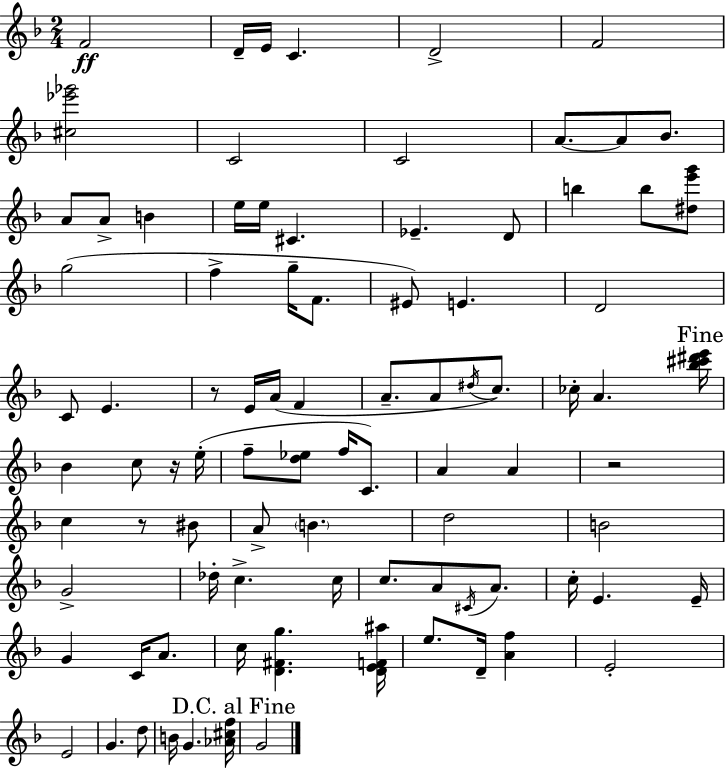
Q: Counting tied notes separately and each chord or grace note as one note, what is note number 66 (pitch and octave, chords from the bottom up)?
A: C5